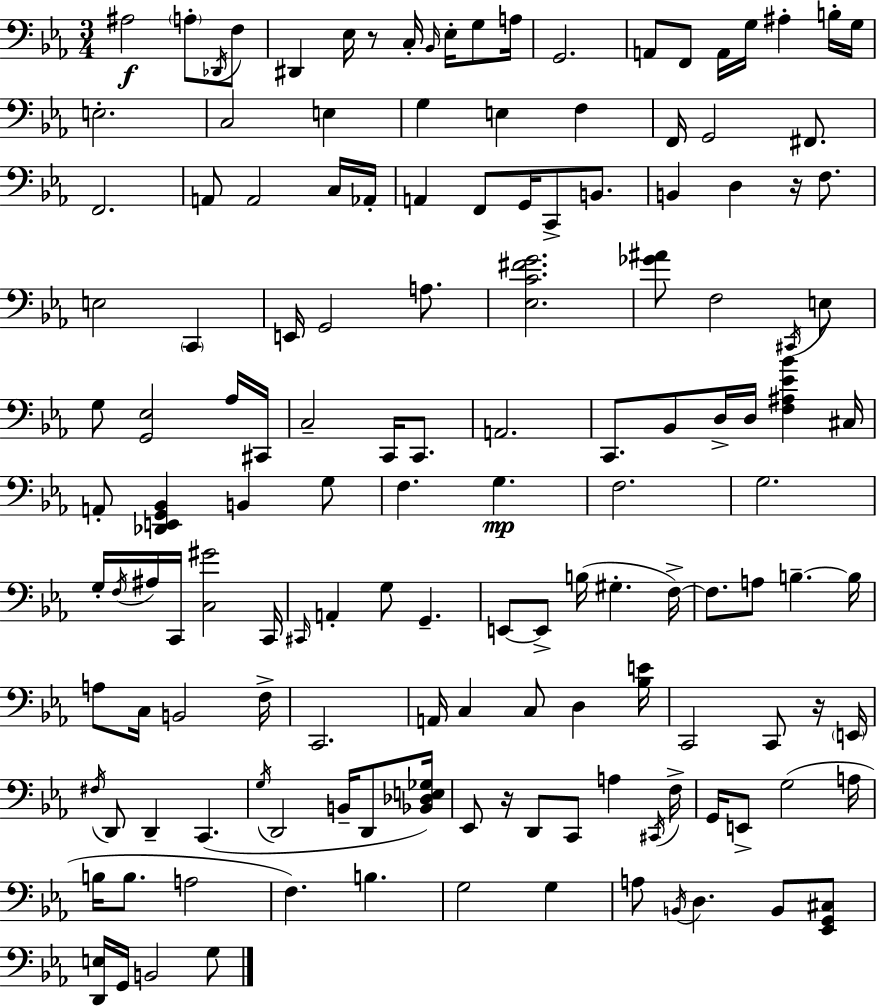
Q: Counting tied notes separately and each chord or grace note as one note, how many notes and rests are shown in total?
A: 144